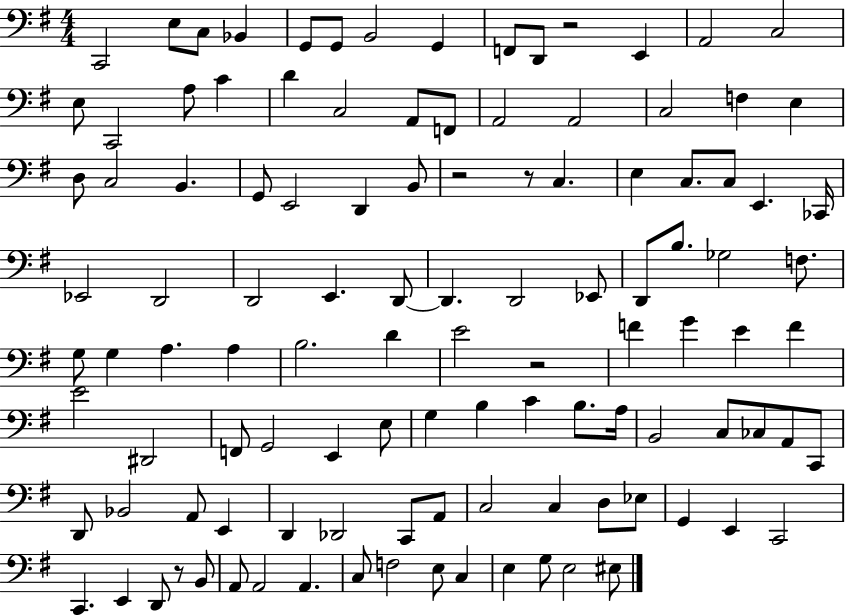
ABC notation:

X:1
T:
M:4/4
L:1/8
K:G clef=bass
C,,4 E, C, _B,,2 | G,, G,, B,,4 G,,2 | =F,, D,, z4 E,,2 | A,,4 C,4 |
E, C,,4 A, C2 | D2 C,4 A,, =F,, | A,,4 A,,4 | C,4 =F,2 E,2 |
D, C,4 B,,3 | G,, E,,4 D,,2 B,, | z4 z C,3 | E,2 C,3/2 C, E,,3 _C,,/2 |
_E,,4 D,,4 | D,,4 E,,3 D,,- | D,,3 D,,4 _E,, | D,, B,3/2 _G,4 =F,3/2 |
G, G,2 A,3 A,2 | B,6 D2 | E4 z4 | =F2 G2 E2 =F2 |
E4 ^D,,4 | =F,, G,,4 E,,2 E, | G,2 B,2 C2 B,3/2 A,/2 | B,,4 C, _C, A,, =C,, |
D,, _B,,4 A,, E,,2 | D,,2 _D,,4 C,, A,, | C,4 C,2 D, _E, | G,,2 E,,2 C,,4 |
C,,3 E,,2 D,, z B,, | A,, A,,4 A,,3 | C, =F,4 E, C,2 | E,2 G, E,4 ^E, |]